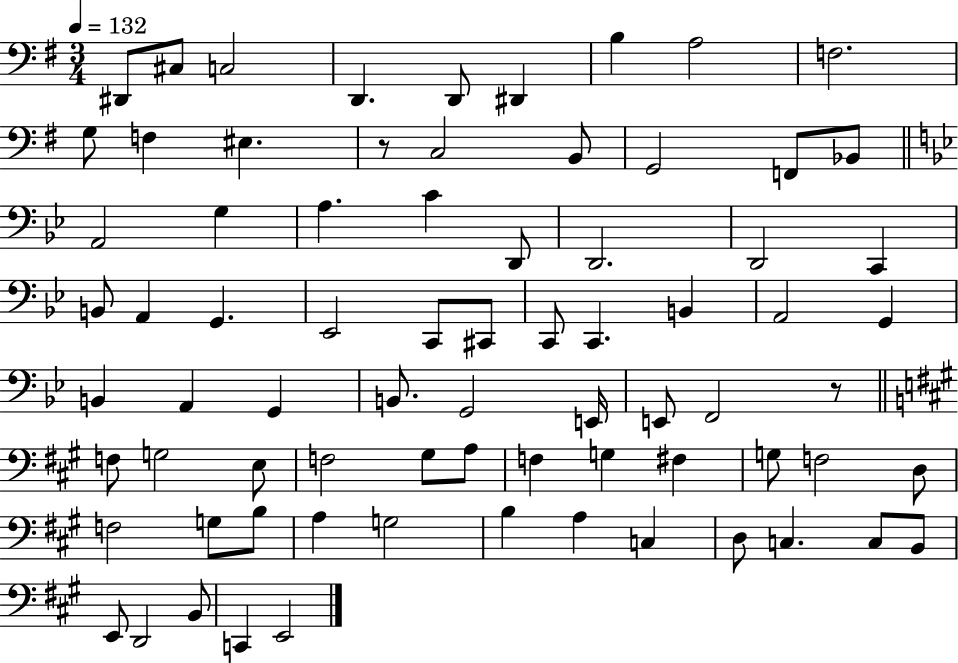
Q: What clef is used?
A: bass